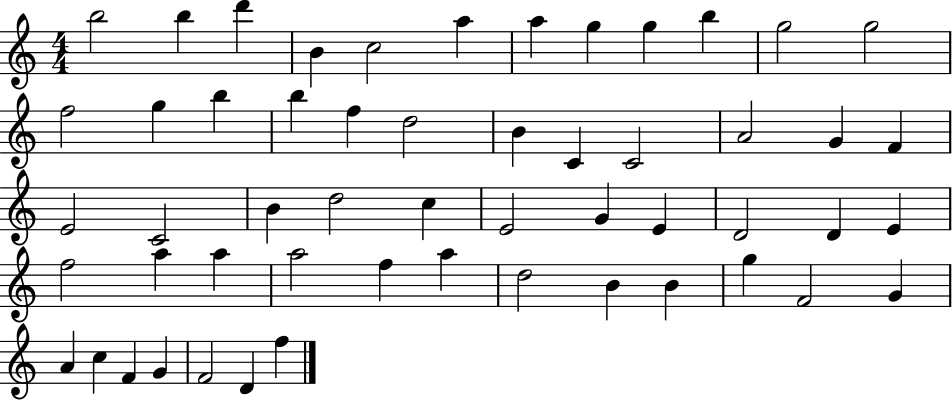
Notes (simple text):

B5/h B5/q D6/q B4/q C5/h A5/q A5/q G5/q G5/q B5/q G5/h G5/h F5/h G5/q B5/q B5/q F5/q D5/h B4/q C4/q C4/h A4/h G4/q F4/q E4/h C4/h B4/q D5/h C5/q E4/h G4/q E4/q D4/h D4/q E4/q F5/h A5/q A5/q A5/h F5/q A5/q D5/h B4/q B4/q G5/q F4/h G4/q A4/q C5/q F4/q G4/q F4/h D4/q F5/q